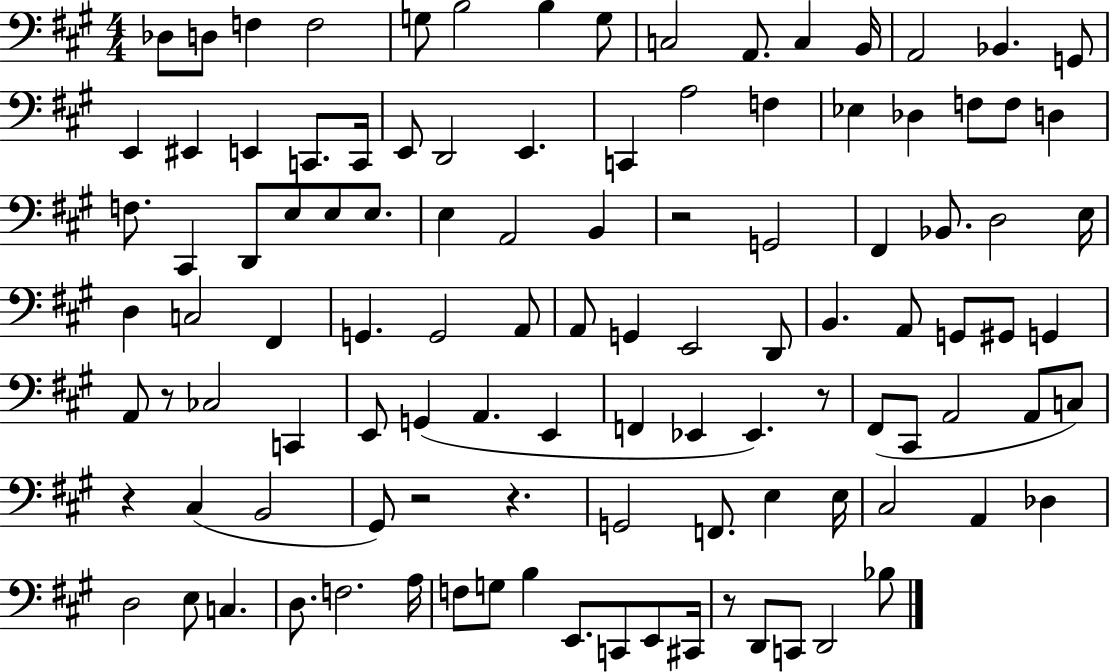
{
  \clef bass
  \numericTimeSignature
  \time 4/4
  \key a \major
  des8 d8 f4 f2 | g8 b2 b4 g8 | c2 a,8. c4 b,16 | a,2 bes,4. g,8 | \break e,4 eis,4 e,4 c,8. c,16 | e,8 d,2 e,4. | c,4 a2 f4 | ees4 des4 f8 f8 d4 | \break f8. cis,4 d,8 e8 e8 e8. | e4 a,2 b,4 | r2 g,2 | fis,4 bes,8. d2 e16 | \break d4 c2 fis,4 | g,4. g,2 a,8 | a,8 g,4 e,2 d,8 | b,4. a,8 g,8 gis,8 g,4 | \break a,8 r8 ces2 c,4 | e,8 g,4( a,4. e,4 | f,4 ees,4 ees,4.) r8 | fis,8( cis,8 a,2 a,8 c8) | \break r4 cis4( b,2 | gis,8) r2 r4. | g,2 f,8. e4 e16 | cis2 a,4 des4 | \break d2 e8 c4. | d8. f2. a16 | f8 g8 b4 e,8. c,8 e,8 cis,16 | r8 d,8 c,8 d,2 bes8 | \break \bar "|."
}